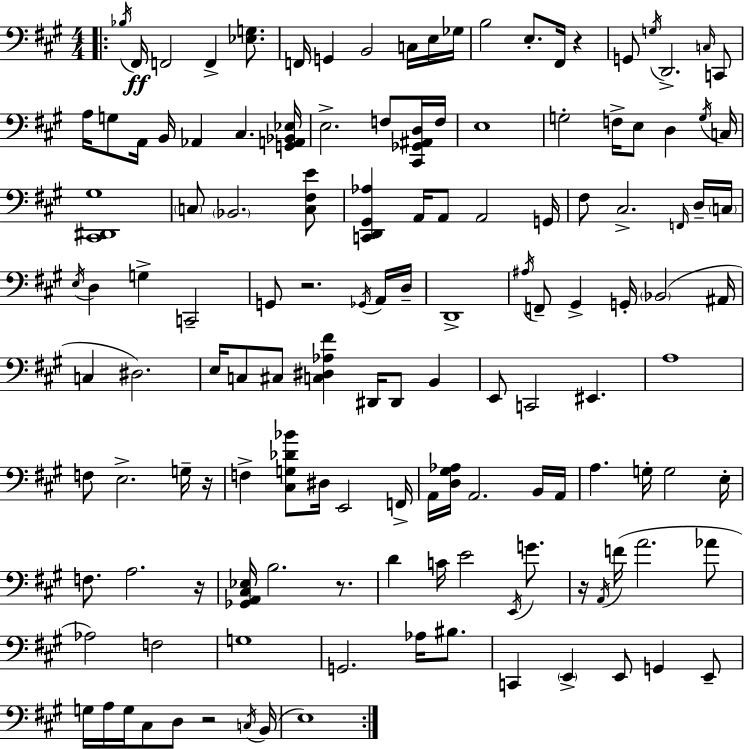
X:1
T:
M:4/4
L:1/8
K:A clef=bass
|: {/_B,/2} !ff!F,,/2 =F,,4 !accent!=F,,2 [_E,=G,]3/2 | =F,,/2 =G,,2 B,,4 =C,/2 E,/2 _G,/2 | B,4 .E,3/2 F,,/2 z2 | =G,, {/=G,/2} !accent!D,,6 {=C,/2} =C,, |
A,/2 =G, A,,/2 B,,/2 _A,,2 C,3 [=G,,=A,,_B,,_E,]/2 | !accent!E,6 =F, [C,,_G,,^A,,D,]/2 =F,/2 | E,8 | .=G,4 !accent!=F,/2 E, D,2 {/=G,/2} =C,/2 |
[C,,^D,,G,]8 | =C, _B,,6 [=C,F,E] | [=C,,D,,G,,_A,]2 =A,,/2 =A,, =A,,4 =G,,/2 | F, !accent!C,6 {=F,,/2} !tenuto!D,/2 =C,/2 |
{/E,/2} D,2 !accent!=G,2 !tenuto!=C,,4 | =G,, z6 {/_G,,/2} A,,/2 !tenuto!D,/2 | !accent!D,,8 | {/^A,/2} !tenuto!=F,, !accent!G,,2 .=G,,/2 (_B,,4 ^A,,/2 |
=C,2 ^D,6) | E,/2 =C, ^C, [=C,^D,_A,F]2 ^D,,/2 ^D,, B,,2 | E,, =C,,4 ^E,,3 | A,8 |
=F, !accent!E,6 !tenuto!=G,/2 z/2 | !accent!=F,2 [C,=G,_D_B] ^D,/2 E,,4 !accent!=F,,/2 | A,,/2 [D,G,_A,]/2 =A,,6 B,,/2 =A,,/2 | A,3 .=G,/2 =G,4 .E,/2 |
=F,3/2 A,6 z/2 | [_G,,A,,C,_E,]/2 B,6 z3/2 | D2 =C/2 E4 {/E,,/2} =G3/2 | z/2 {/A,,/2} (=F/2 A6 _A |
_A,4) =F,4 | =G,8 | =G,,6 _A,/2 ^B,3/2 | =C,,2 !accent!E,,2 E,, =G,,2 !tenuto!E,, |
=G,/2 A,/2 =G,/2 C, D, z4 {/=C,/2} (B,,/2 | E,8) :|